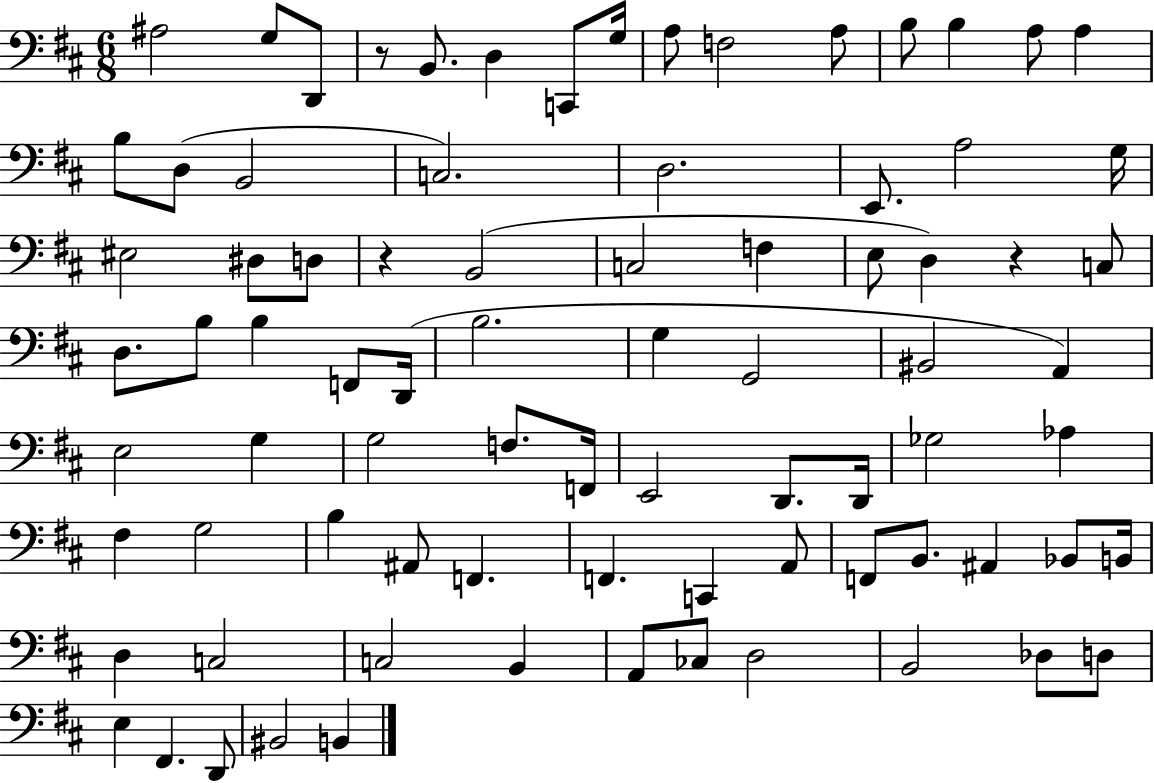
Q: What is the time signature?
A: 6/8